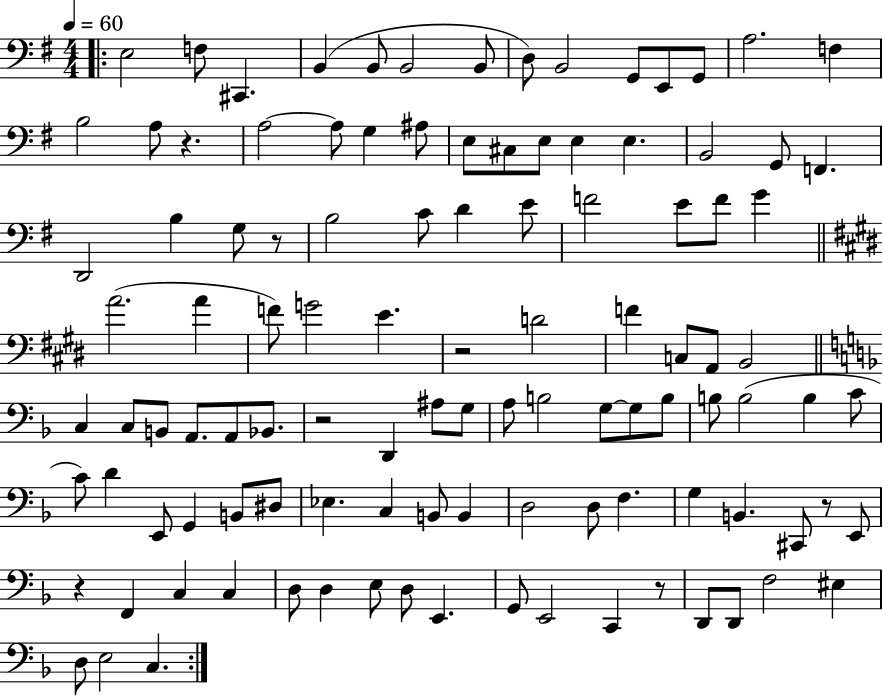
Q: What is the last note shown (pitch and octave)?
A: C3